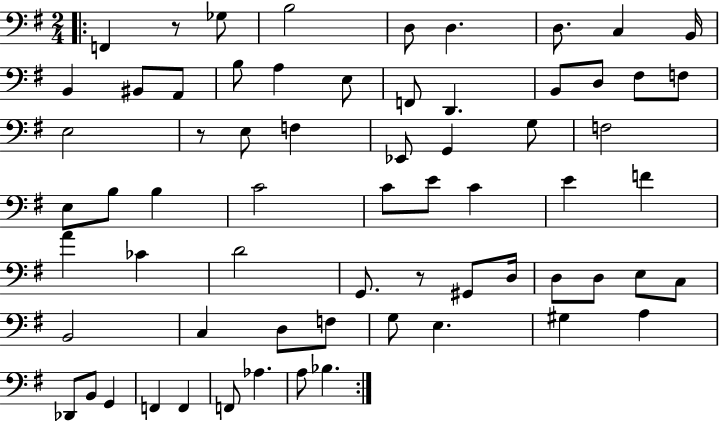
{
  \clef bass
  \numericTimeSignature
  \time 2/4
  \key g \major
  \repeat volta 2 { \bar ".|:" f,4 r8 ges8 | b2 | d8 d4. | d8. c4 b,16 | \break b,4 bis,8 a,8 | b8 a4 e8 | f,8 d,4. | b,8 d8 fis8 f8 | \break e2 | r8 e8 f4 | ees,8 g,4 g8 | f2 | \break e8 b8 b4 | c'2 | c'8 e'8 c'4 | e'4 f'4 | \break a'4 ces'4 | d'2 | g,8. r8 gis,8 d16 | d8 d8 e8 c8 | \break b,2 | c4 d8 f8 | g8 e4. | gis4 a4 | \break des,8 b,8 g,4 | f,4 f,4 | f,8 aes4. | a8 bes4. | \break }
}